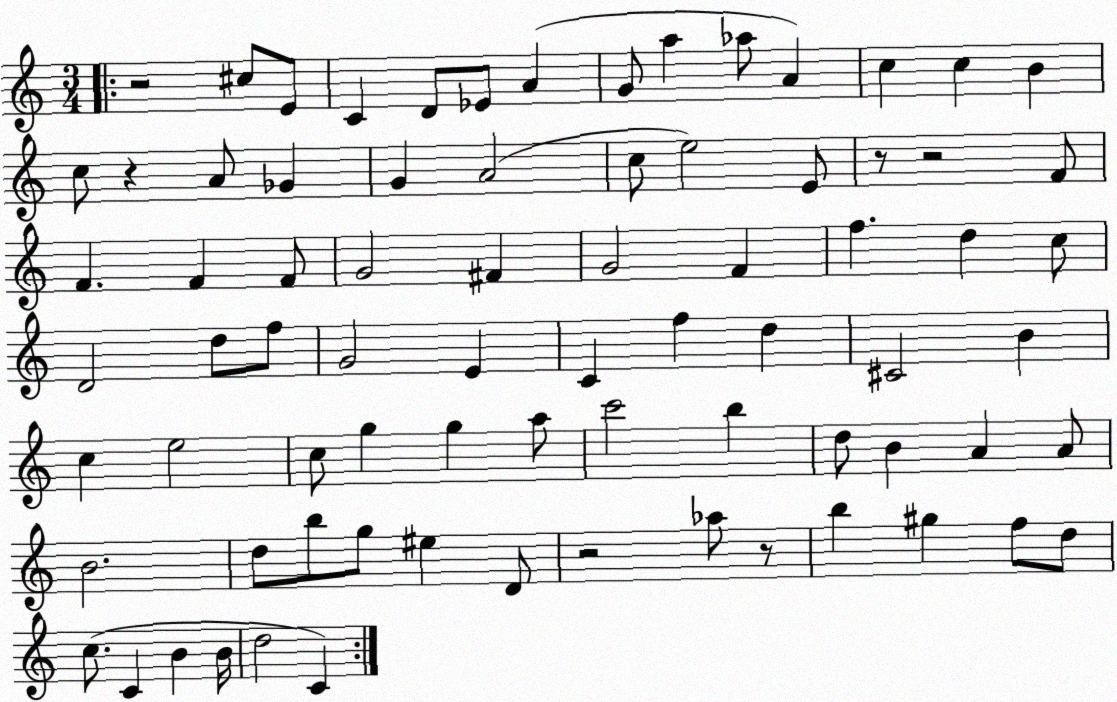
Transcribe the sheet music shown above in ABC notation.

X:1
T:
M:3/4
L:1/8
K:C
|: z4 ^c E | C2 D _E (A2 | G a2 _a =A2) | c2 c2 B2 |
c z2 A _G2 | G2 (A4 | c e4) E | z z4 F |
F3 F2 F | G4 ^F2 | G4 F2 | f3 d2 c |
D4 d f | G4 E2 | C2 f2 d2 | ^C4 B2 |
c2 e4 | c g2 g2 a | c'4 b2 | d B2 A2 A |
B6 | d b g ^e2 D | z4 _a z | b2 ^g2 f d |
(c3/2 C2 B2 B/2 | d4 C2) :|